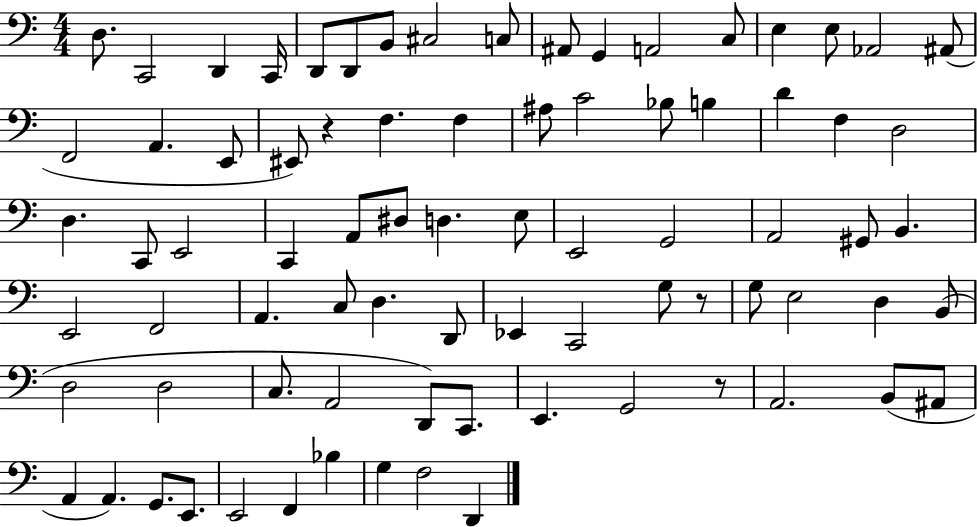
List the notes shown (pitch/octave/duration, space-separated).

D3/e. C2/h D2/q C2/s D2/e D2/e B2/e C#3/h C3/e A#2/e G2/q A2/h C3/e E3/q E3/e Ab2/h A#2/e F2/h A2/q. E2/e E#2/e R/q F3/q. F3/q A#3/e C4/h Bb3/e B3/q D4/q F3/q D3/h D3/q. C2/e E2/h C2/q A2/e D#3/e D3/q. E3/e E2/h G2/h A2/h G#2/e B2/q. E2/h F2/h A2/q. C3/e D3/q. D2/e Eb2/q C2/h G3/e R/e G3/e E3/h D3/q B2/e D3/h D3/h C3/e. A2/h D2/e C2/e. E2/q. G2/h R/e A2/h. B2/e A#2/e A2/q A2/q. G2/e. E2/e. E2/h F2/q Bb3/q G3/q F3/h D2/q